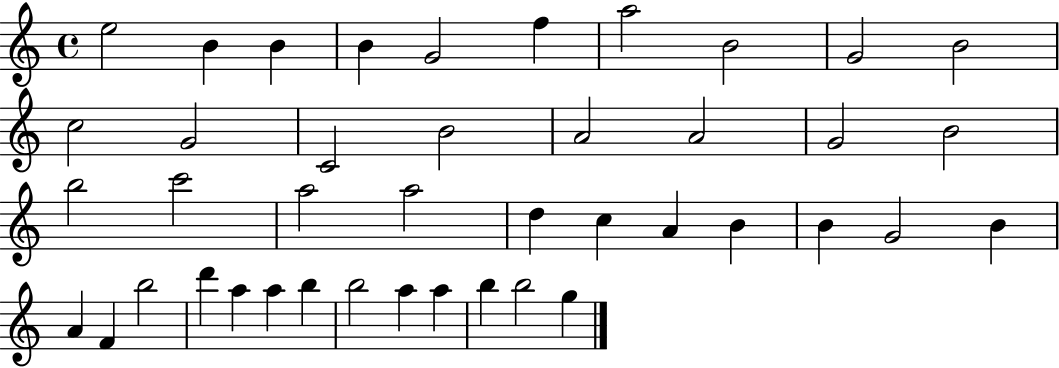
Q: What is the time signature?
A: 4/4